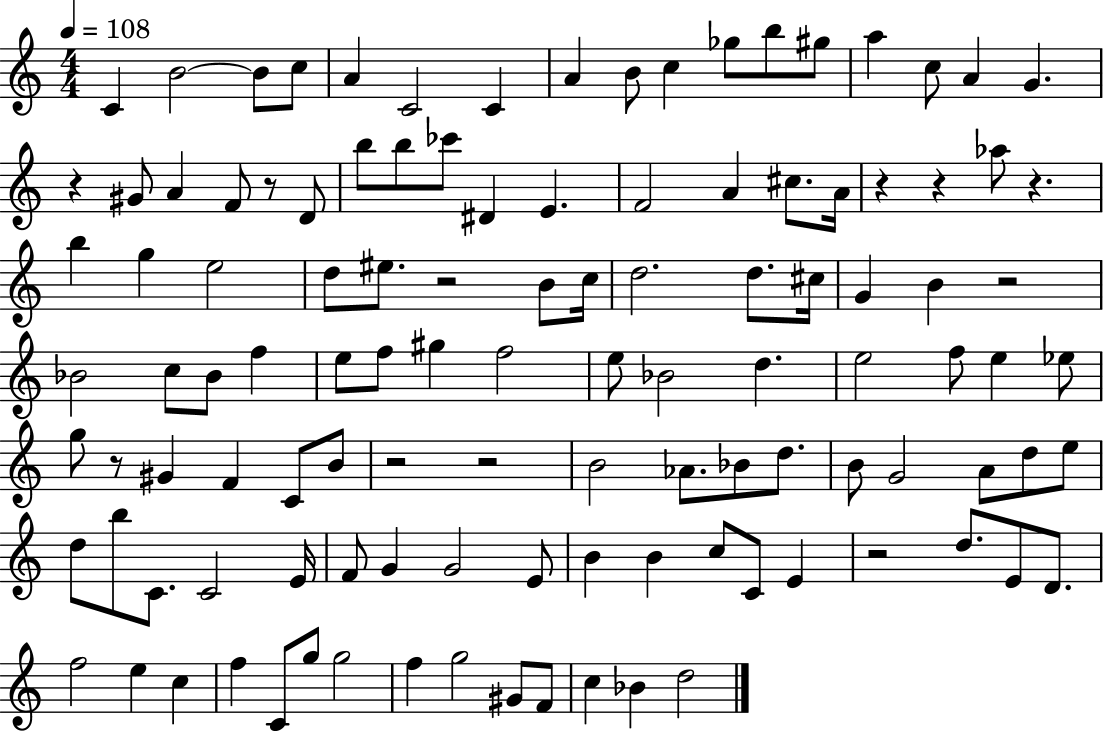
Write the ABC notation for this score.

X:1
T:
M:4/4
L:1/8
Q:1/4=108
K:C
C2 B4- B c | A2 C4 C2 | A2 B c2 _g b ^g | a2 c A2 G3 |
z2 ^G A2 F z D | b b _c' ^D2 E3 | F4 A2 ^c3/2 A/2 | z2 z2 _a z3 |
b2 g2 e4 | d ^e3/2 z4 B c/2 | d6 d3/2 ^c/2 | G2 B2 z4 |
_B4 c _B f2 | e f ^g2 f4 | e _B4 d3 | e4 f e2 _e |
g z ^G2 F2 C B | z4 z4 | B4 _A3/2 _B d3/2 | B G4 A d e |
d b C3/2 C4 E/2 | F G2 G4 E | B2 B2 c C E2 | z4 d3/2 E D3/2 |
f4 e2 c2 | f2 C g g4 | f2 g4 ^G F | c2 _B2 d4 |]